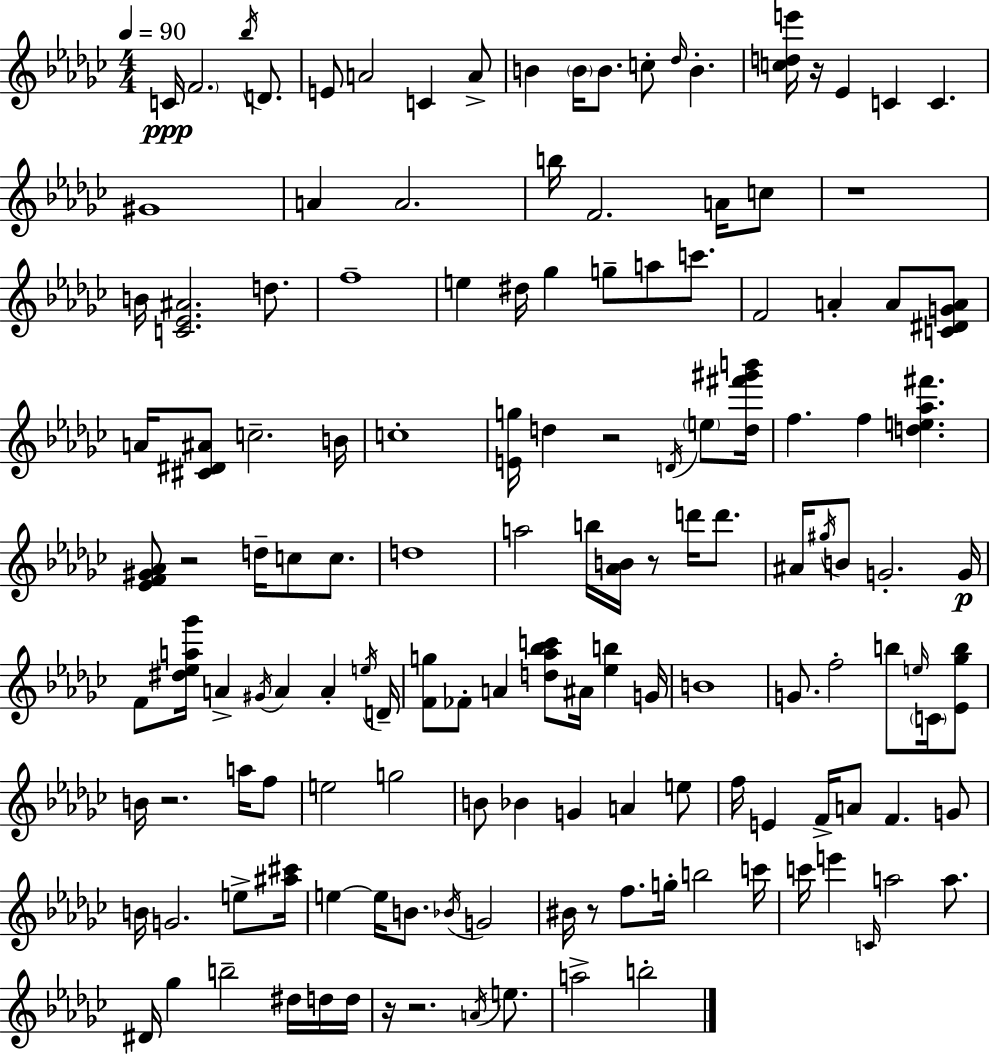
{
  \clef treble
  \numericTimeSignature
  \time 4/4
  \key ees \minor
  \tempo 4 = 90
  c'16\ppp \parenthesize f'2. \acciaccatura { bes''16 } d'8. | e'8 a'2 c'4 a'8-> | b'4 \parenthesize b'16 b'8. c''8-. \grace { des''16 } b'4.-. | <c'' d'' e'''>16 r16 ees'4 c'4 c'4. | \break gis'1 | a'4 a'2. | b''16 f'2. a'16 c''8 | r1 | \break b'16 <c' ees' ais'>2. d''8. | f''1-- | e''4 dis''16 ges''4 g''8-- a''8 c'''8. | f'2 a'4-. a'8 <c' dis' g' a'>8 | \break a'16 <cis' dis' ais'>8 c''2.-- b'16 | c''1-. | <e' g''>16 d''4 r2 \acciaccatura { d'16 } \parenthesize e''8 <d'' fis''' gis''' b'''>16 | f''4. f''4 <d'' e'' aes'' fis'''>4. | \break <ees' f' gis' aes'>8 r2 d''16-- c''8 c''8. | d''1 | a''2 b''16 <aes' b'>16 r8 d'''16 d'''8. | ais'16 \acciaccatura { gis''16 } b'8 g'2.-. g'16\p | \break f'8 <dis'' ees'' a'' ges'''>16 a'4-> \acciaccatura { gis'16 } a'4 a'4-. \acciaccatura { e''16 } d'16-- | <f' g''>8 fes'8-. a'4 <d'' aes'' bes'' c'''>8 ais'16 <ees'' b''>4 g'16 | b'1 | g'8. f''2-. b''8 \grace { e''16 } \parenthesize c'16 <ees' ges'' b''>8 | \break b'16 r2. a''16 f''8 | e''2 g''2 | b'8 bes'4 g'4 a'4 e''8 | f''16 e'4 f'16-> a'8 f'4. g'8 | \break b'16 g'2. e''8-> <ais'' cis'''>16 | e''4~ e''16 b'8. \acciaccatura { bes'16 } g'2 | bis'16 r8 f''8. g''16-. b''2 c'''16 | c'''16 e'''4 \grace { c'16 } a''2 a''8. | \break dis'16 ges''4 b''2-- dis''16 d''16 d''16 | r16 r2. \acciaccatura { a'16 } e''8. | a''2-> b''2-. | \bar "|."
}